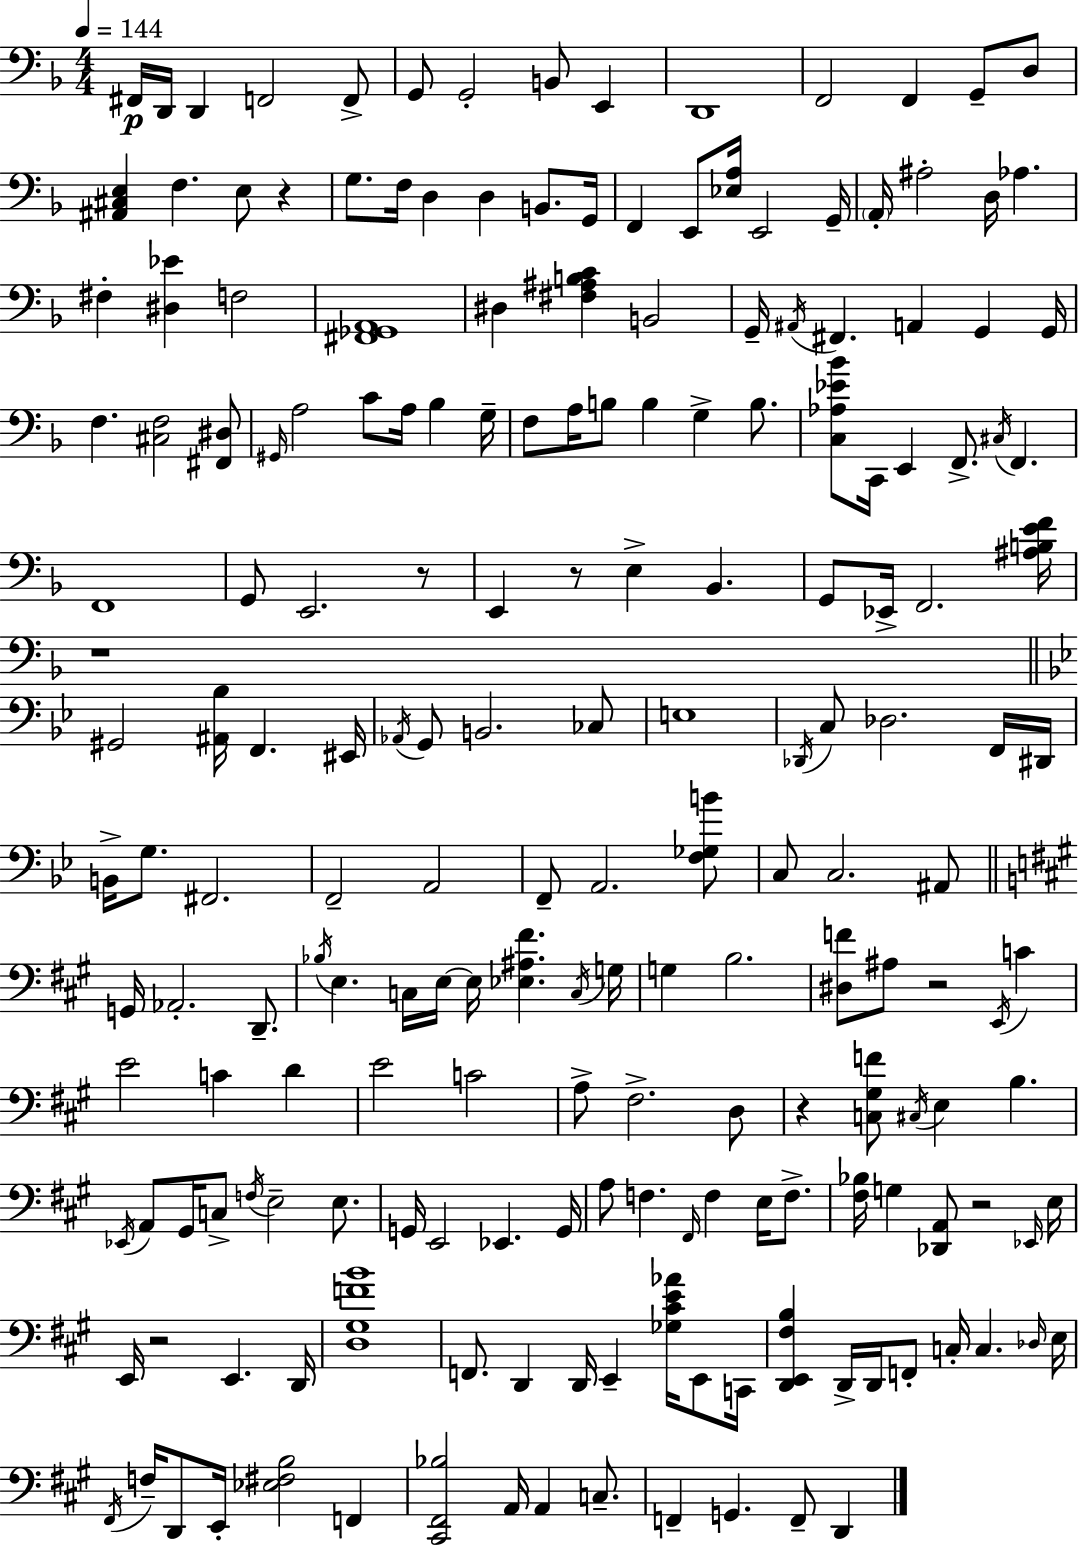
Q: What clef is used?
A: bass